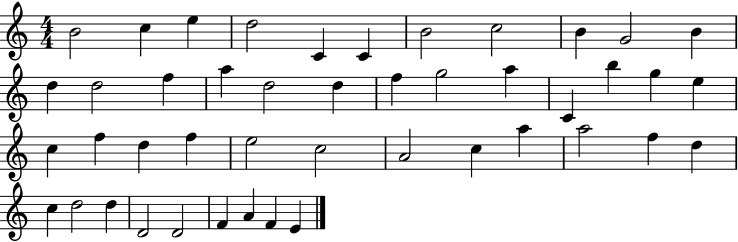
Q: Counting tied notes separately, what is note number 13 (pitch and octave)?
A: D5